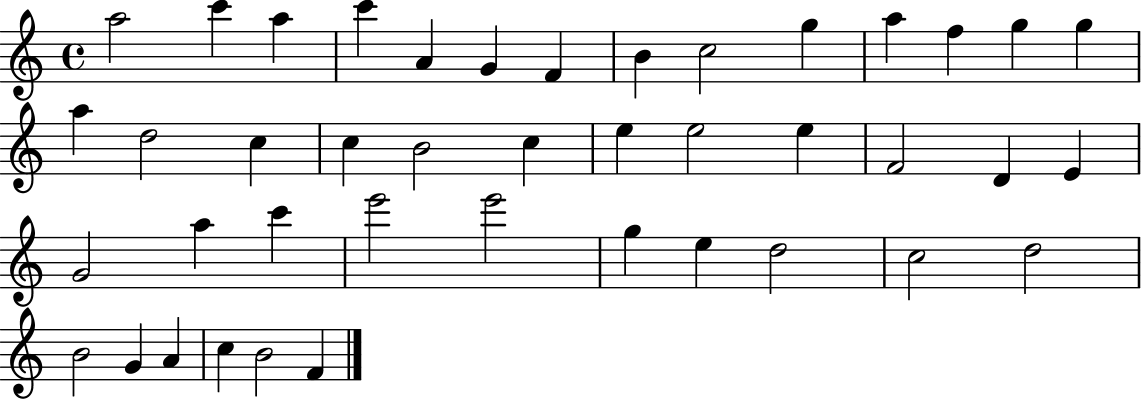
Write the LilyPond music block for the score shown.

{
  \clef treble
  \time 4/4
  \defaultTimeSignature
  \key c \major
  a''2 c'''4 a''4 | c'''4 a'4 g'4 f'4 | b'4 c''2 g''4 | a''4 f''4 g''4 g''4 | \break a''4 d''2 c''4 | c''4 b'2 c''4 | e''4 e''2 e''4 | f'2 d'4 e'4 | \break g'2 a''4 c'''4 | e'''2 e'''2 | g''4 e''4 d''2 | c''2 d''2 | \break b'2 g'4 a'4 | c''4 b'2 f'4 | \bar "|."
}